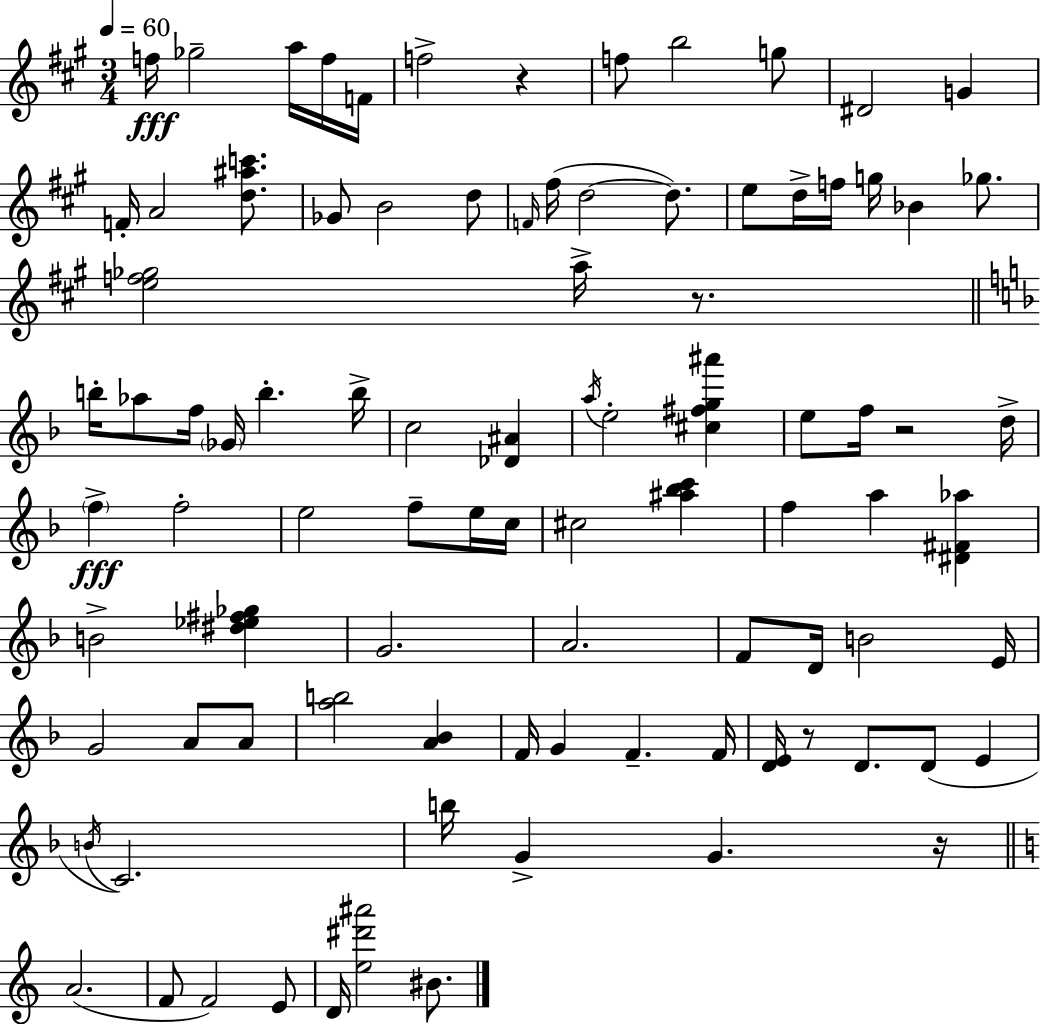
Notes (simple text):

F5/s Gb5/h A5/s F5/s F4/s F5/h R/q F5/e B5/h G5/e D#4/h G4/q F4/s A4/h [D5,A#5,C6]/e. Gb4/e B4/h D5/e {F4/s} F#5/s D5/h D5/e. E5/e D5/s F5/s G5/s Bb4/q Gb5/e. [E5,F5,Gb5]/h A5/s R/e. B5/s Ab5/e F5/s Gb4/s B5/q. B5/s C5/h [Db4,A#4]/q {A5/s} E5/h [C#5,F#5,G5,A#6]/q E5/e F5/s R/h D5/s F5/q F5/h E5/h F5/e E5/s C5/s C#5/h [A#5,Bb5,C6]/q F5/q A5/q [D#4,F#4,Ab5]/q B4/h [D#5,Eb5,F#5,Gb5]/q G4/h. A4/h. F4/e D4/s B4/h E4/s G4/h A4/e A4/e [A5,B5]/h [A4,Bb4]/q F4/s G4/q F4/q. F4/s [D4,E4]/s R/e D4/e. D4/e E4/q {B4/s} C4/h. B5/s G4/q G4/q. R/s A4/h. F4/e F4/h E4/e D4/s [E5,D#6,A#6]/h B#4/e.